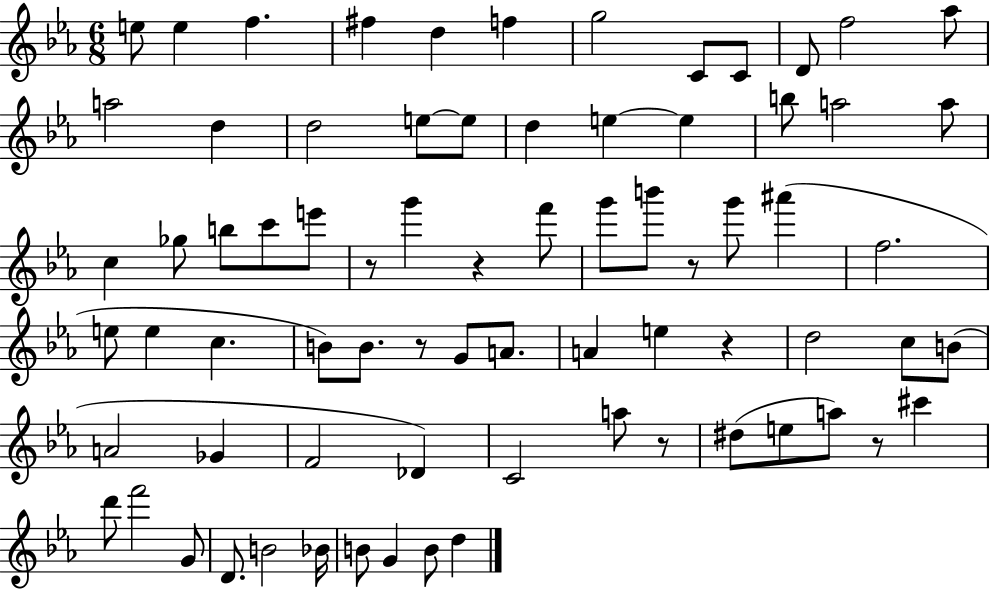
{
  \clef treble
  \numericTimeSignature
  \time 6/8
  \key ees \major
  e''8 e''4 f''4. | fis''4 d''4 f''4 | g''2 c'8 c'8 | d'8 f''2 aes''8 | \break a''2 d''4 | d''2 e''8~ e''8 | d''4 e''4~ e''4 | b''8 a''2 a''8 | \break c''4 ges''8 b''8 c'''8 e'''8 | r8 g'''4 r4 f'''8 | g'''8 b'''8 r8 g'''8 ais'''4( | f''2. | \break e''8 e''4 c''4. | b'8) b'8. r8 g'8 a'8. | a'4 e''4 r4 | d''2 c''8 b'8( | \break a'2 ges'4 | f'2 des'4) | c'2 a''8 r8 | dis''8( e''8 a''8) r8 cis'''4 | \break d'''8 f'''2 g'8 | d'8. b'2 bes'16 | b'8 g'4 b'8 d''4 | \bar "|."
}